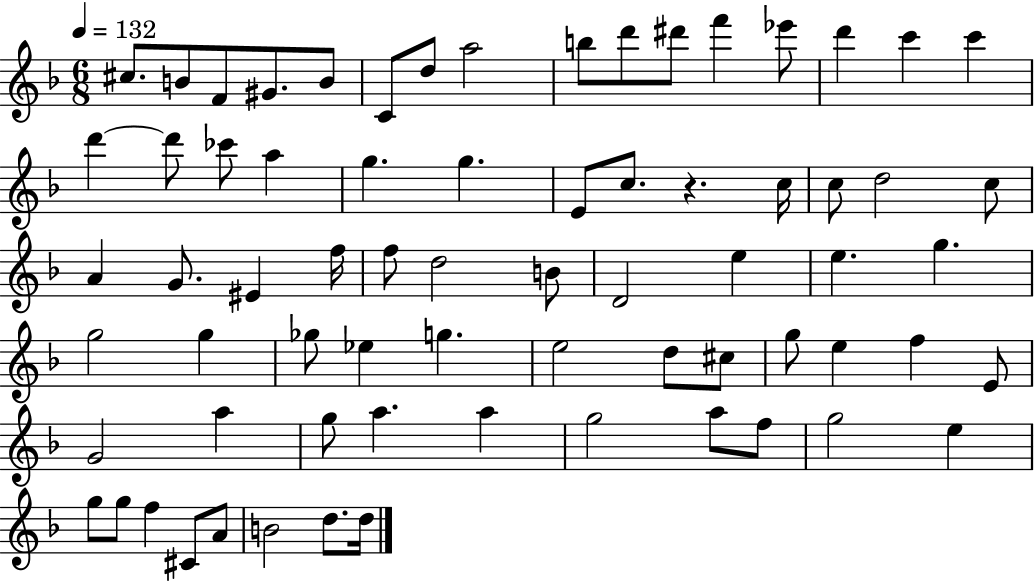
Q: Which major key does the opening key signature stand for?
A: F major